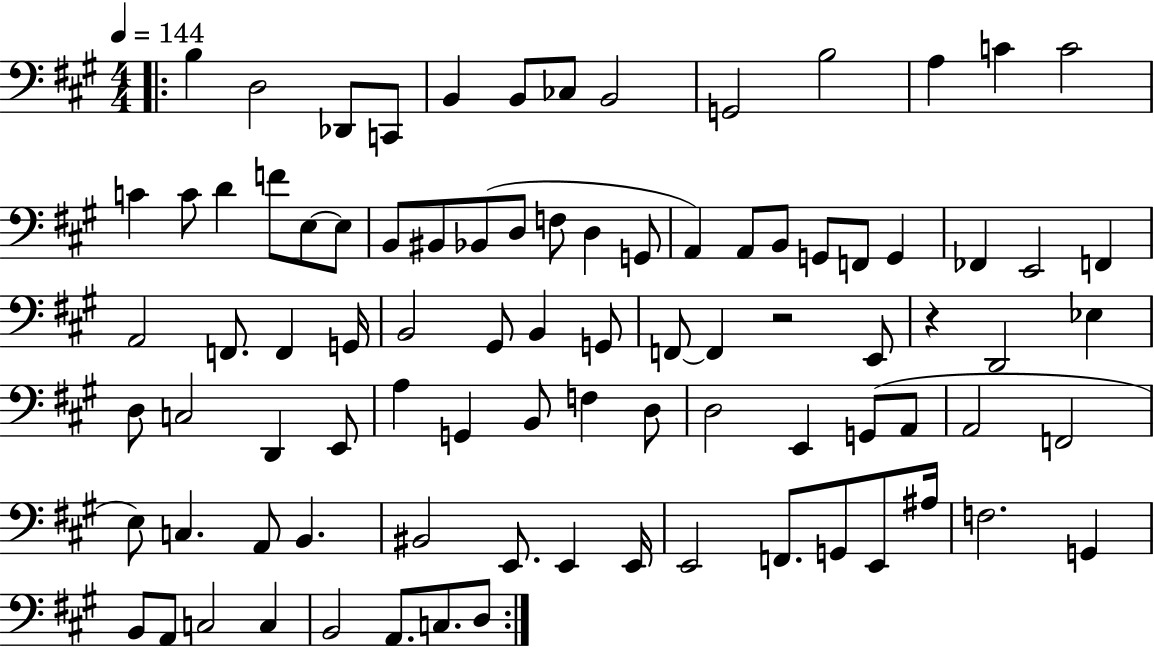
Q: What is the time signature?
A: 4/4